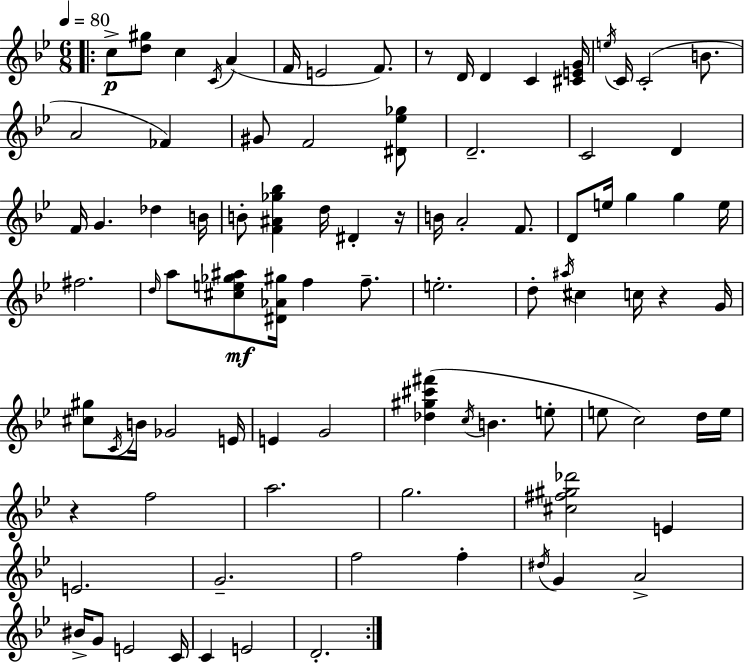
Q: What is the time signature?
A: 6/8